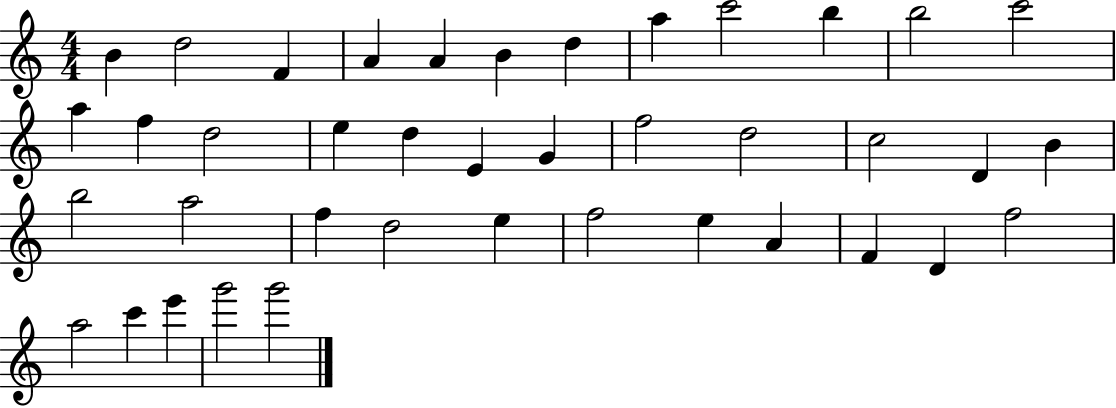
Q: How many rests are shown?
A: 0